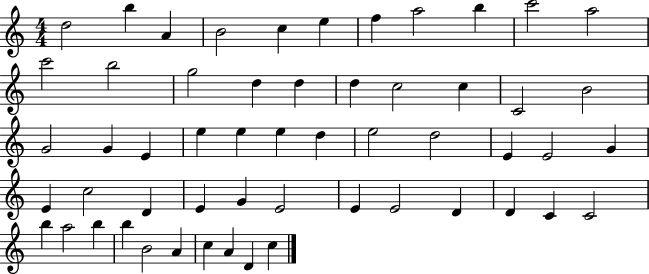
X:1
T:
M:4/4
L:1/8
K:C
d4 b2 A2 | B4 c2 e2 | f2 a4 b2 | c'4 a4 |
c'4 b4 | g4 d2 d2 | d2 c4 c2 | C4 B4 |
G4 G2 E2 | e2 e2 e2 d2 | e4 d4 | E2 E4 G2 |
E2 c4 D2 | E2 G2 E4 | E2 E4 D2 | D2 C2 C4 |
b2 a4 b2 | b2 B4 A2 | c2 A2 D2 c2 |]